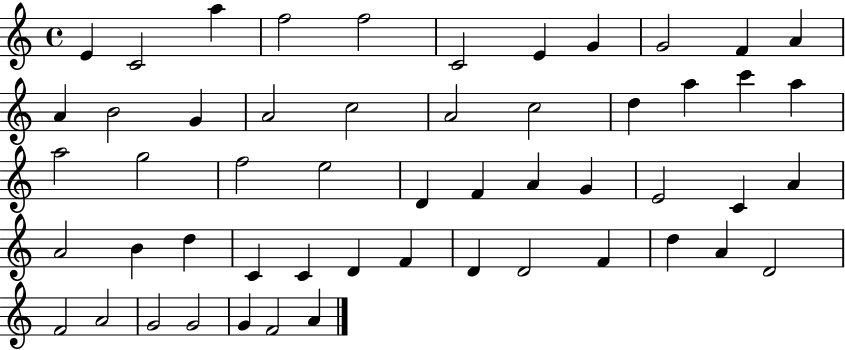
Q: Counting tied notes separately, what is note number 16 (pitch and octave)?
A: C5